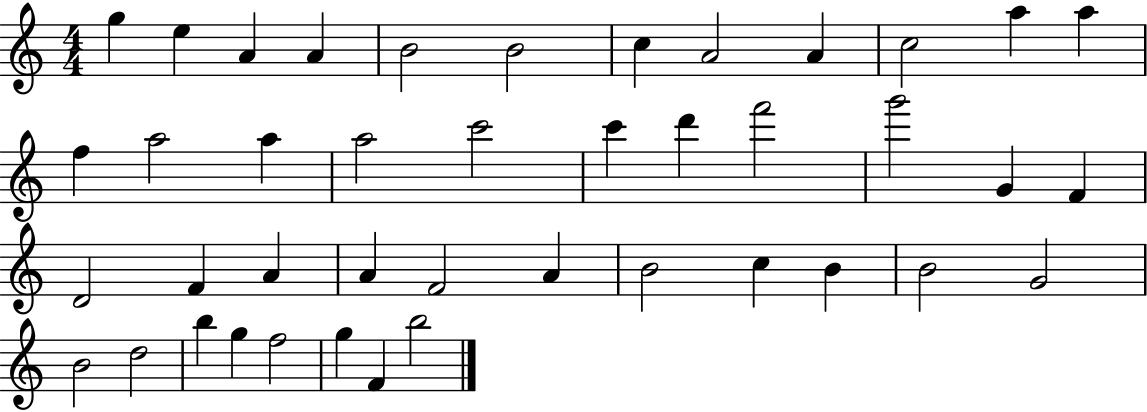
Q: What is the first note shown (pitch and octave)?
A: G5